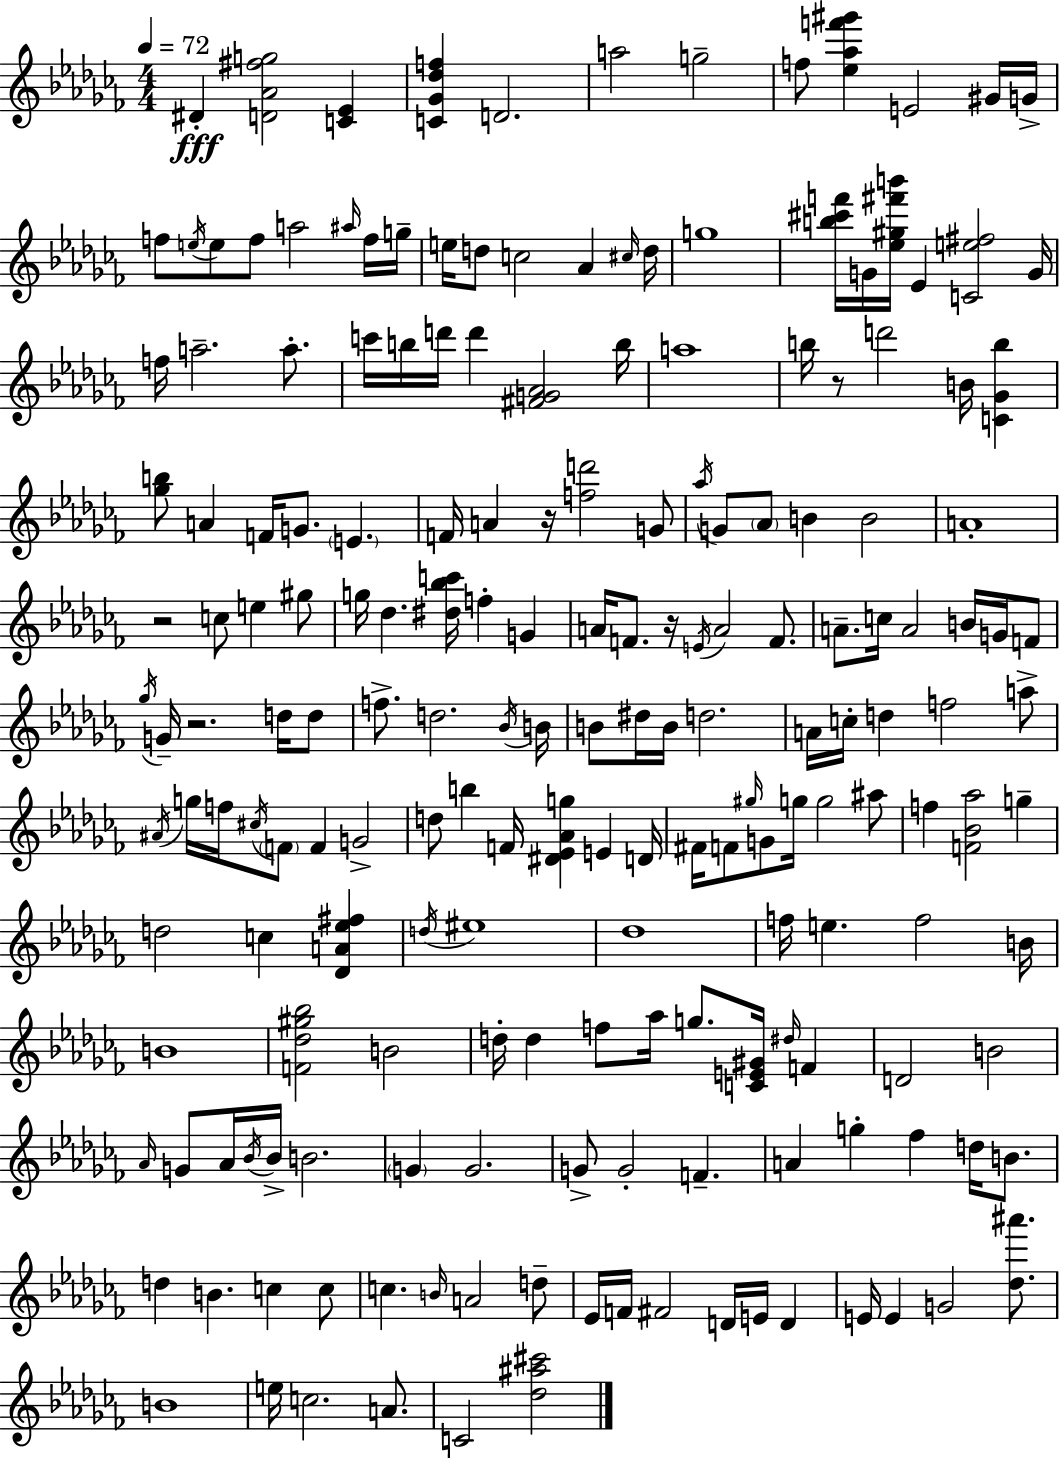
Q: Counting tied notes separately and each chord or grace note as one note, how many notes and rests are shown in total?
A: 189